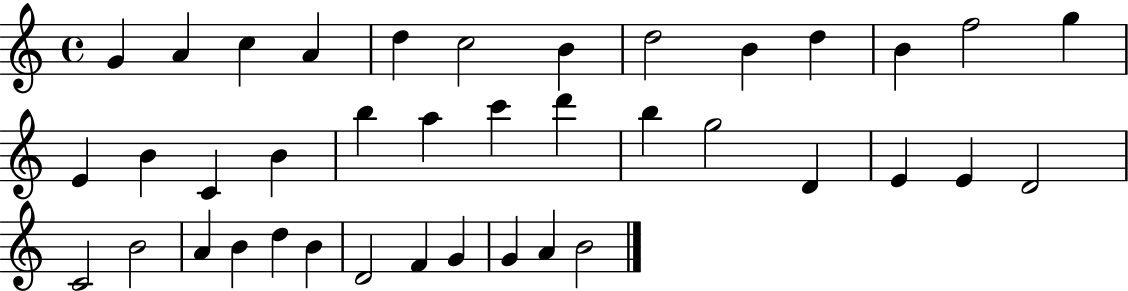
G4/q A4/q C5/q A4/q D5/q C5/h B4/q D5/h B4/q D5/q B4/q F5/h G5/q E4/q B4/q C4/q B4/q B5/q A5/q C6/q D6/q B5/q G5/h D4/q E4/q E4/q D4/h C4/h B4/h A4/q B4/q D5/q B4/q D4/h F4/q G4/q G4/q A4/q B4/h